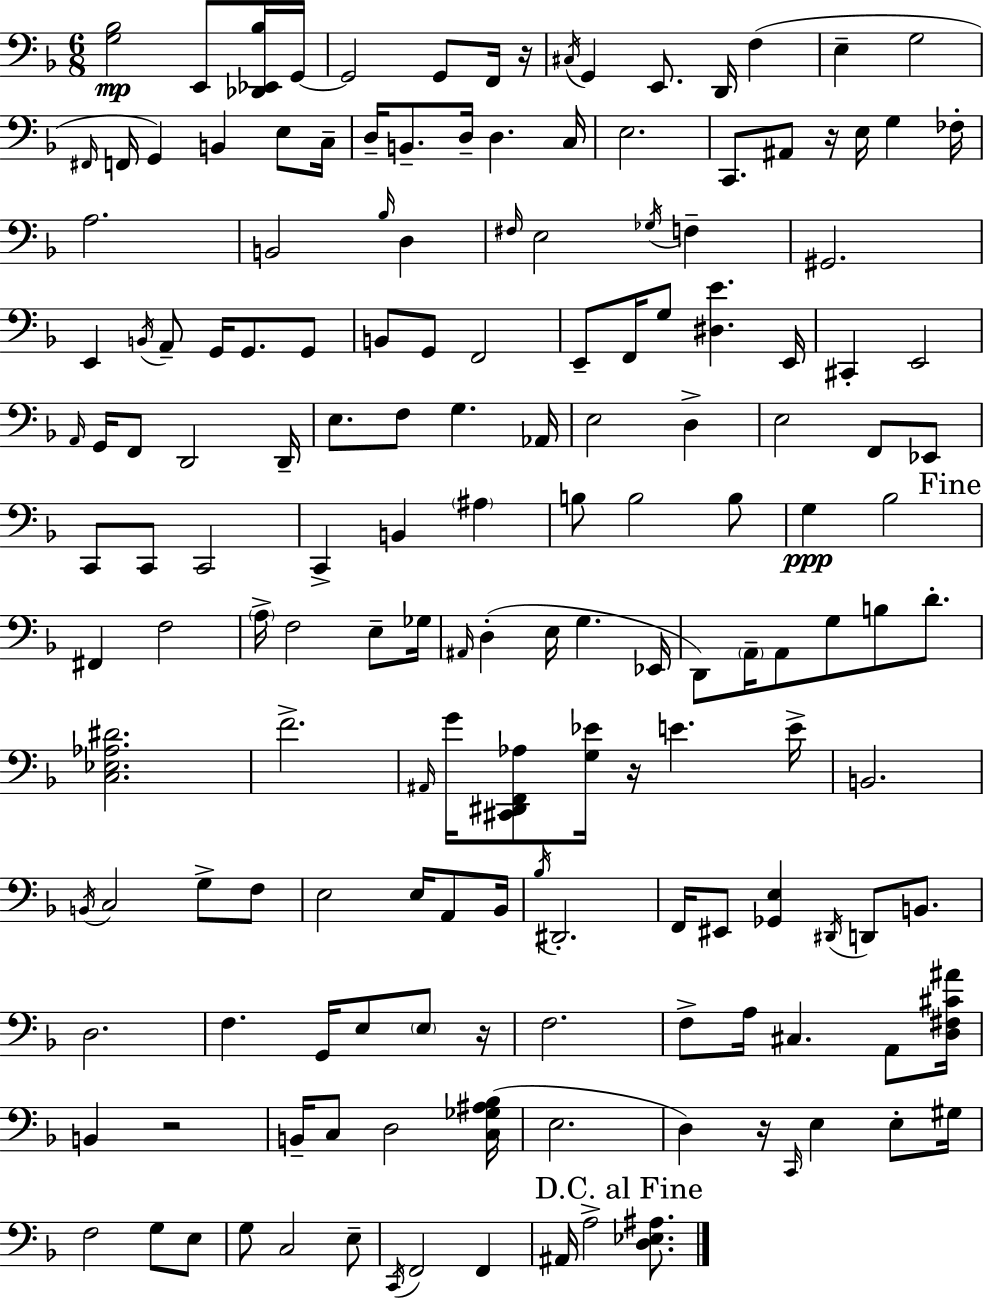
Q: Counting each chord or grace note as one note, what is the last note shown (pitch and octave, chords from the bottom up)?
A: [D3,Eb3,A#3]